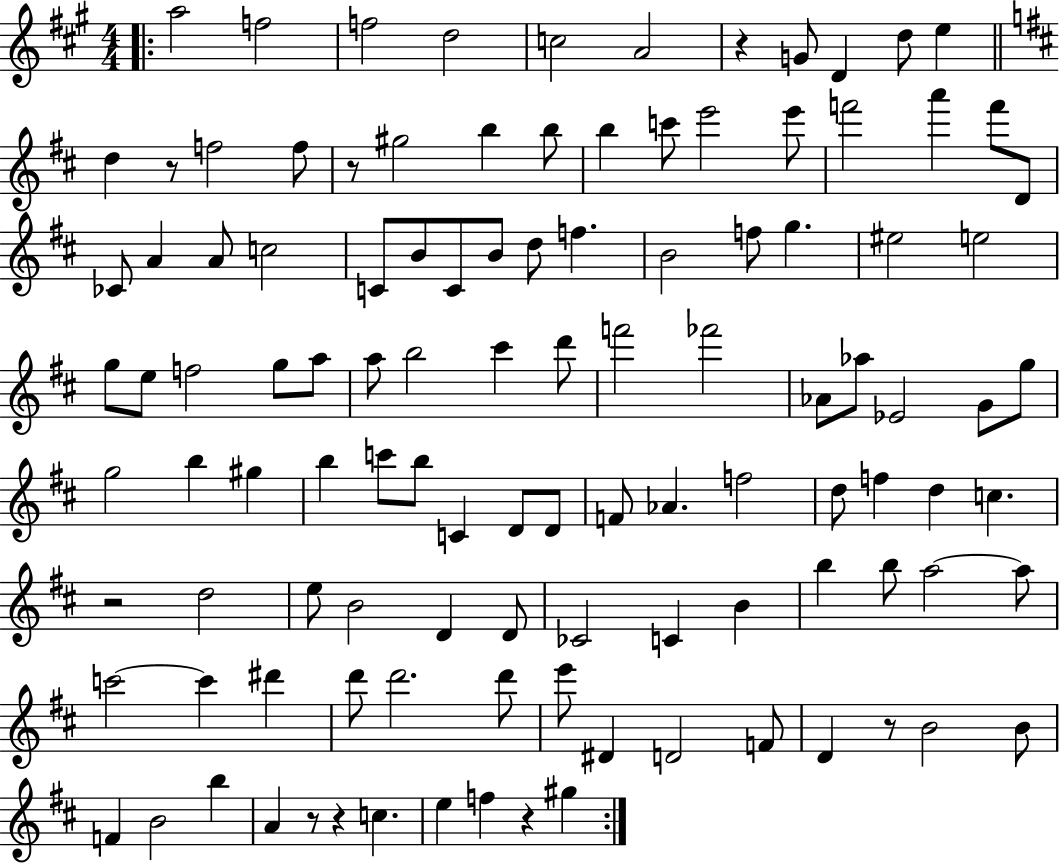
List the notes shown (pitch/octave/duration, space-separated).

A5/h F5/h F5/h D5/h C5/h A4/h R/q G4/e D4/q D5/e E5/q D5/q R/e F5/h F5/e R/e G#5/h B5/q B5/e B5/q C6/e E6/h E6/e F6/h A6/q F6/e D4/e Cb4/e A4/q A4/e C5/h C4/e B4/e C4/e B4/e D5/e F5/q. B4/h F5/e G5/q. E#5/h E5/h G5/e E5/e F5/h G5/e A5/e A5/e B5/h C#6/q D6/e F6/h Fb6/h Ab4/e Ab5/e Eb4/h G4/e G5/e G5/h B5/q G#5/q B5/q C6/e B5/e C4/q D4/e D4/e F4/e Ab4/q. F5/h D5/e F5/q D5/q C5/q. R/h D5/h E5/e B4/h D4/q D4/e Cb4/h C4/q B4/q B5/q B5/e A5/h A5/e C6/h C6/q D#6/q D6/e D6/h. D6/e E6/e D#4/q D4/h F4/e D4/q R/e B4/h B4/e F4/q B4/h B5/q A4/q R/e R/q C5/q. E5/q F5/q R/q G#5/q